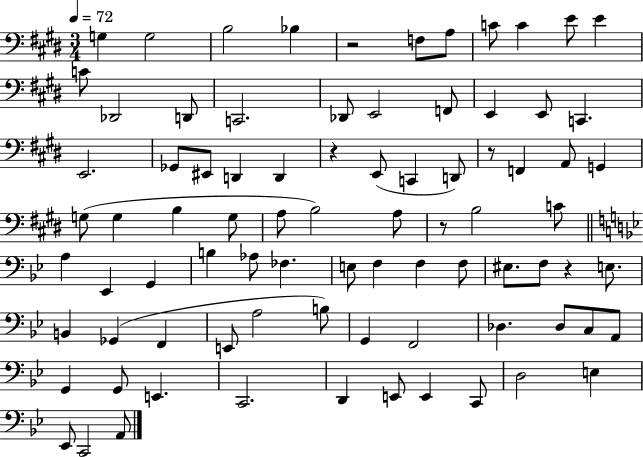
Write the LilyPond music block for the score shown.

{
  \clef bass
  \numericTimeSignature
  \time 3/4
  \key e \major
  \tempo 4 = 72
  g4 g2 | b2 bes4 | r2 f8 a8 | c'8 c'4 e'8 e'4 | \break c'8 des,2 d,8 | c,2. | des,8 e,2 f,8 | e,4 e,8 c,4. | \break e,2. | ges,8 eis,8 d,4 d,4 | r4 e,8( c,4 d,8) | r8 f,4 a,8 g,4 | \break g8( g4 b4 g8 | a8 b2) a8 | r8 b2 c'8 | \bar "||" \break \key g \minor a4 ees,4 g,4 | b4 aes8 fes4. | e8 f4 f4 f8 | eis8. f8 r4 e8. | \break b,4 ges,4( f,4 | e,8 a2 b8) | g,4 f,2 | des4. des8 c8 a,8 | \break g,4 g,8 e,4. | c,2. | d,4 e,8 e,4 c,8 | d2 e4 | \break ees,8 c,2 a,8 | \bar "|."
}